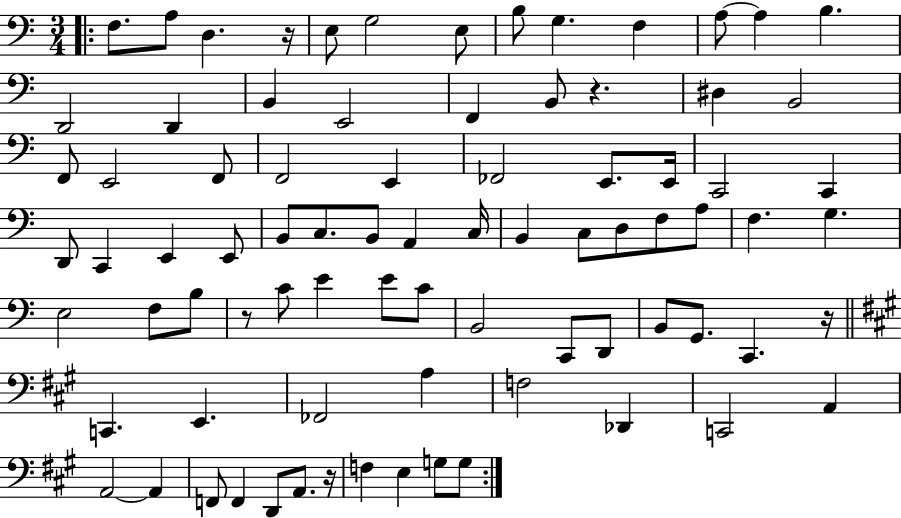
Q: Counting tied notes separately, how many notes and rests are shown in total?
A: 82